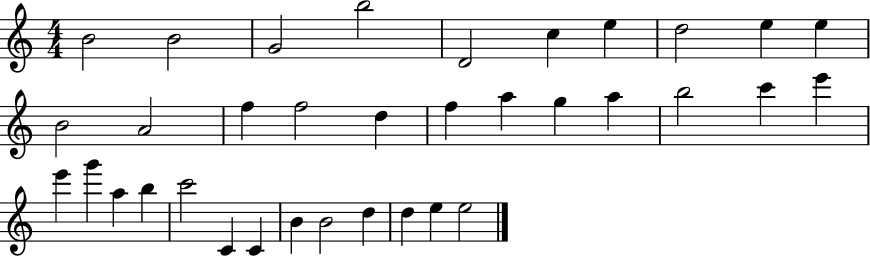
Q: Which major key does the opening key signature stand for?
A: C major